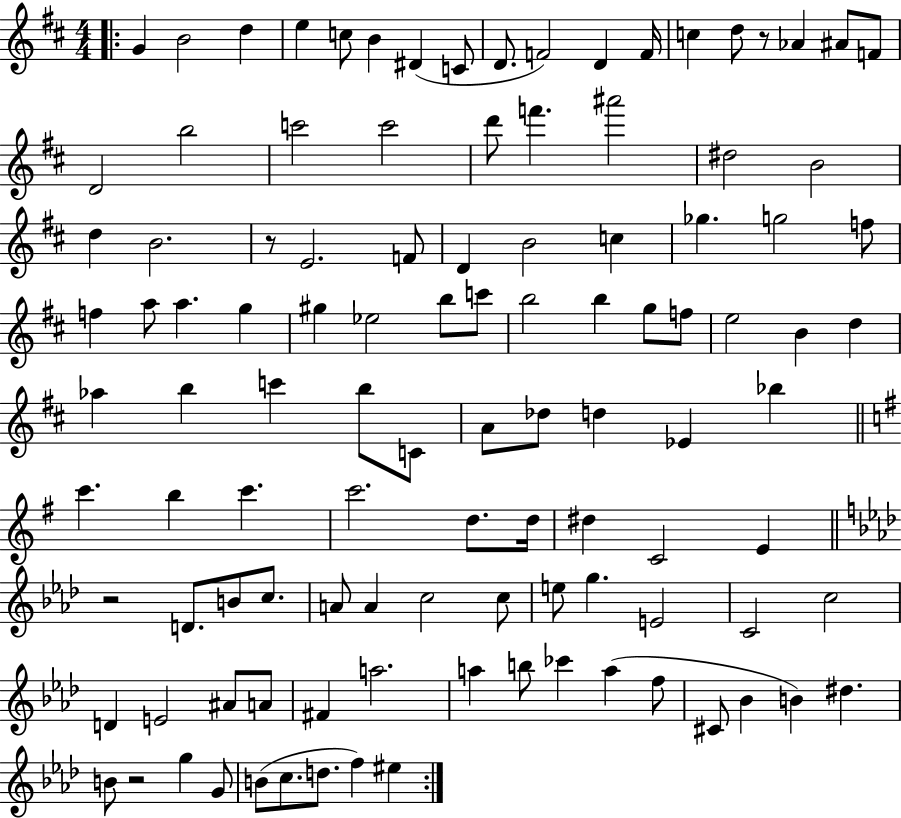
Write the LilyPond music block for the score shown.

{
  \clef treble
  \numericTimeSignature
  \time 4/4
  \key d \major
  \repeat volta 2 { \bar ".|:" g'4 b'2 d''4 | e''4 c''8 b'4 dis'4( c'8 | d'8. f'2) d'4 f'16 | c''4 d''8 r8 aes'4 ais'8 f'8 | \break d'2 b''2 | c'''2 c'''2 | d'''8 f'''4. ais'''2 | dis''2 b'2 | \break d''4 b'2. | r8 e'2. f'8 | d'4 b'2 c''4 | ges''4. g''2 f''8 | \break f''4 a''8 a''4. g''4 | gis''4 ees''2 b''8 c'''8 | b''2 b''4 g''8 f''8 | e''2 b'4 d''4 | \break aes''4 b''4 c'''4 b''8 c'8 | a'8 des''8 d''4 ees'4 bes''4 | \bar "||" \break \key g \major c'''4. b''4 c'''4. | c'''2. d''8. d''16 | dis''4 c'2 e'4 | \bar "||" \break \key aes \major r2 d'8. b'8 c''8. | a'8 a'4 c''2 c''8 | e''8 g''4. e'2 | c'2 c''2 | \break d'4 e'2 ais'8 a'8 | fis'4 a''2. | a''4 b''8 ces'''4 a''4( f''8 | cis'8 bes'4 b'4) dis''4. | \break b'8 r2 g''4 g'8 | b'8( c''8. d''8. f''4) eis''4 | }
}